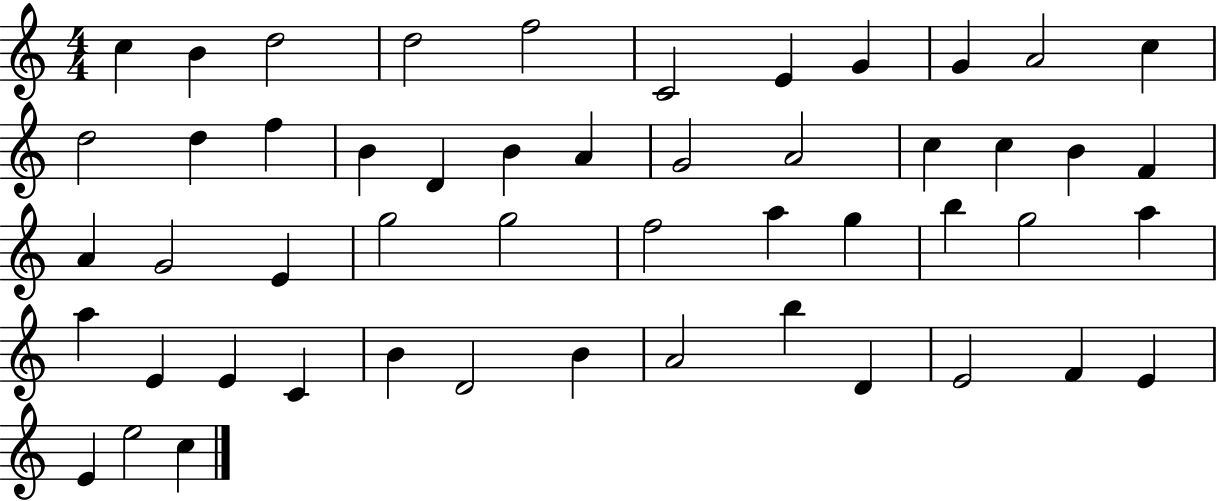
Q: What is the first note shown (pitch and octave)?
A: C5